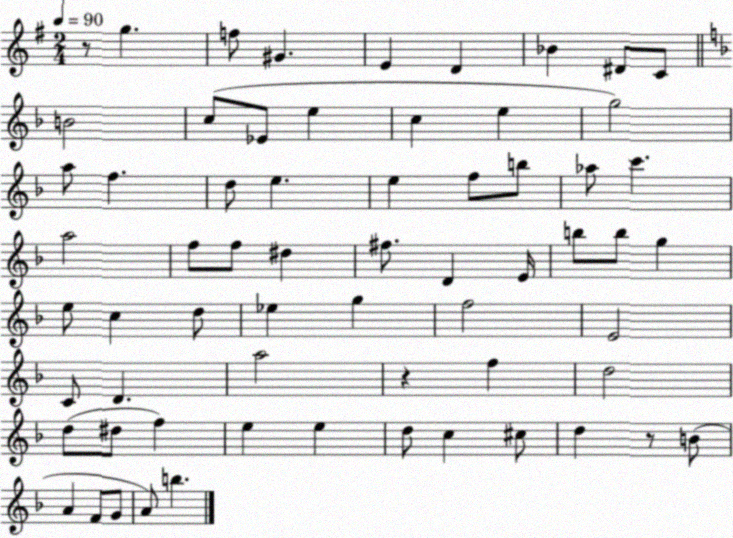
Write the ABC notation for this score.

X:1
T:
M:2/4
L:1/8
Q:1/4=90
K:G
z g3 | =f ^G3 | E2 D2 | _B2 ^D C ||
K:Dm
=B4 | (c _E =e2 | c2 e2 | g4) |
a f3 | d e3 | e2 f =b | _a c'3 |
a4 | f f ^d2 | ^f3/2 D2 E/2 | =b =b g2 |
e c2 d | _e2 g2 | f4 | E4 |
C D3 | a4 | z2 f2 | d4 |
(d ^d f2) | e2 e2 | d c2 ^c | d2 z (=B |
A2 F G | A) =b3 |]